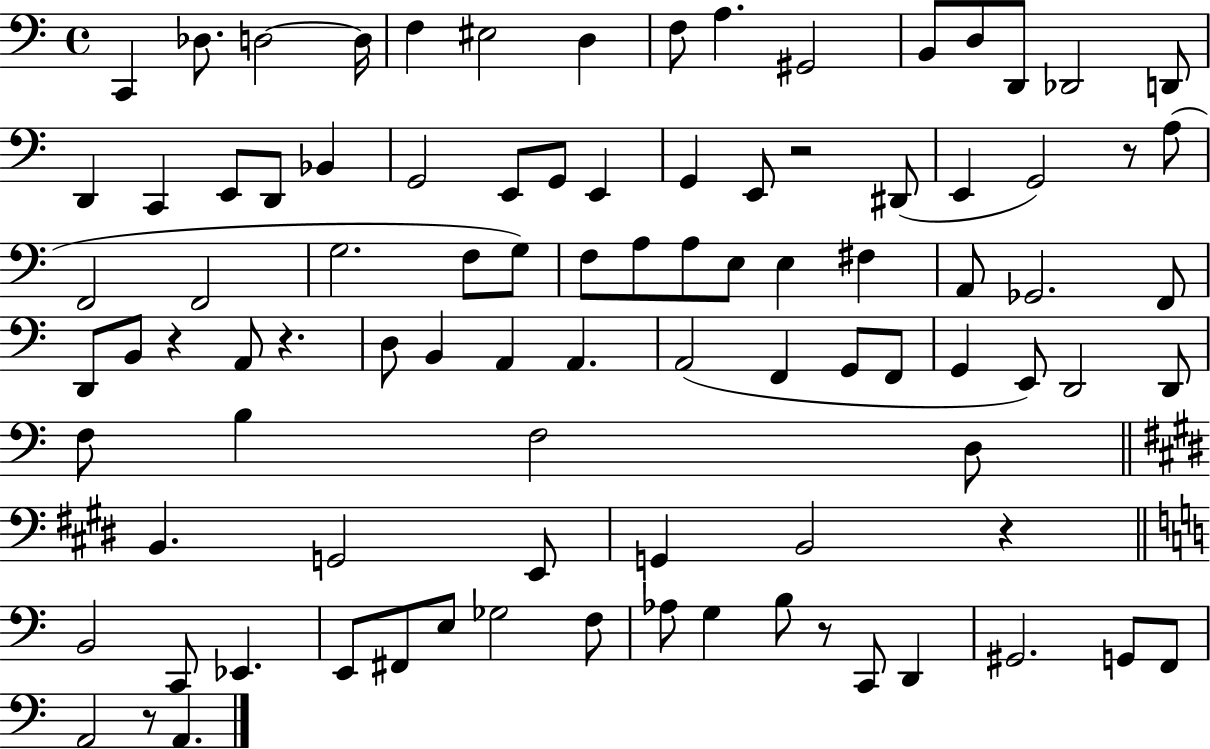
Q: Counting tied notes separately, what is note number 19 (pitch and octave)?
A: D2